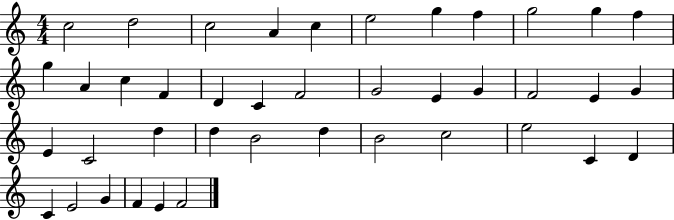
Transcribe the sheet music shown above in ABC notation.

X:1
T:
M:4/4
L:1/8
K:C
c4 d4 | c4 A2 c2 | e4 g2 f2 | g4 g2 f2 |
g2 A2 c2 F2 | D2 C2 F4 | G4 E2 G2 | F4 E2 G2 |
E2 C4 d2 | d2 B4 d2 | B4 c4 | e4 C2 D2 |
C2 E4 G2 | F2 E2 F4 |]